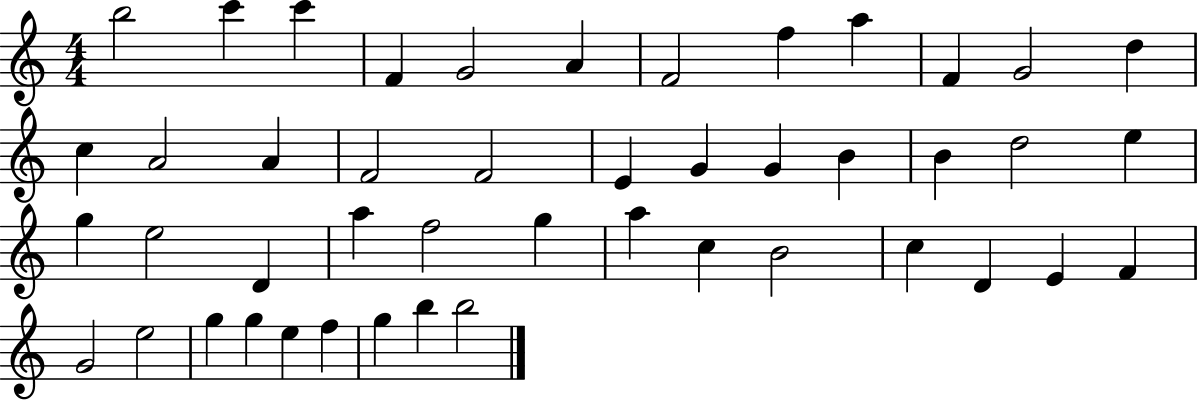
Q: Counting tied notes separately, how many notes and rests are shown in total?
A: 46